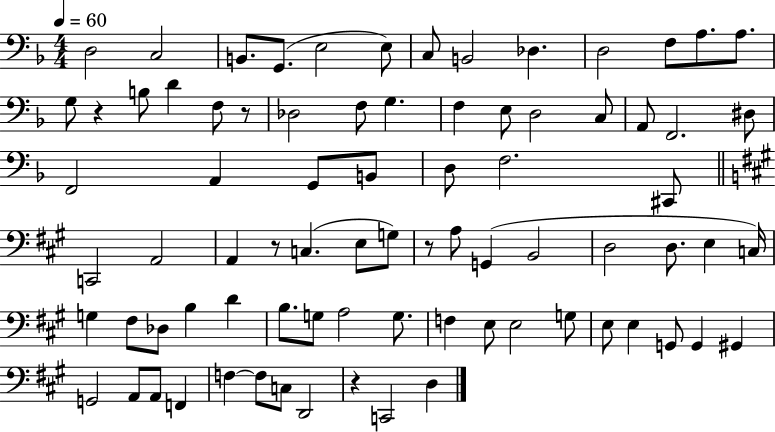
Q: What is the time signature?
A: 4/4